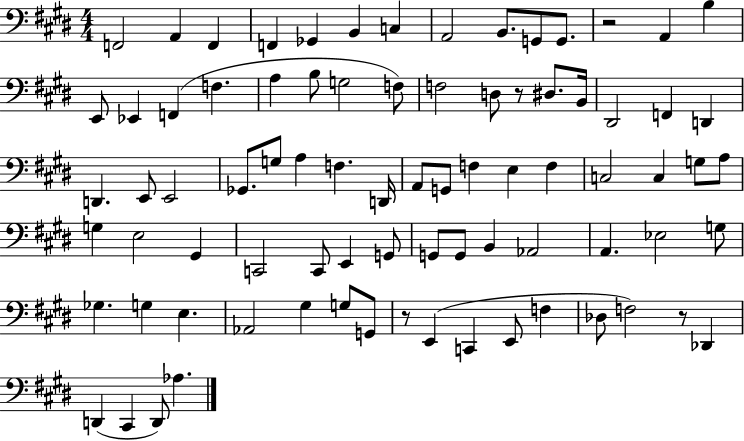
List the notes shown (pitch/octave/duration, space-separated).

F2/h A2/q F2/q F2/q Gb2/q B2/q C3/q A2/h B2/e. G2/e G2/e. R/h A2/q B3/q E2/e Eb2/q F2/q F3/q. A3/q B3/e G3/h F3/e F3/h D3/e R/e D#3/e. B2/s D#2/h F2/q D2/q D2/q. E2/e E2/h Gb2/e. G3/e A3/q F3/q. D2/s A2/e G2/e F3/q E3/q F3/q C3/h C3/q G3/e A3/e G3/q E3/h G#2/q C2/h C2/e E2/q G2/e G2/e G2/e B2/q Ab2/h A2/q. Eb3/h G3/e Gb3/q. G3/q E3/q. Ab2/h G#3/q G3/e G2/e R/e E2/q C2/q E2/e F3/q Db3/e F3/h R/e Db2/q D2/q C#2/q D2/e Ab3/q.